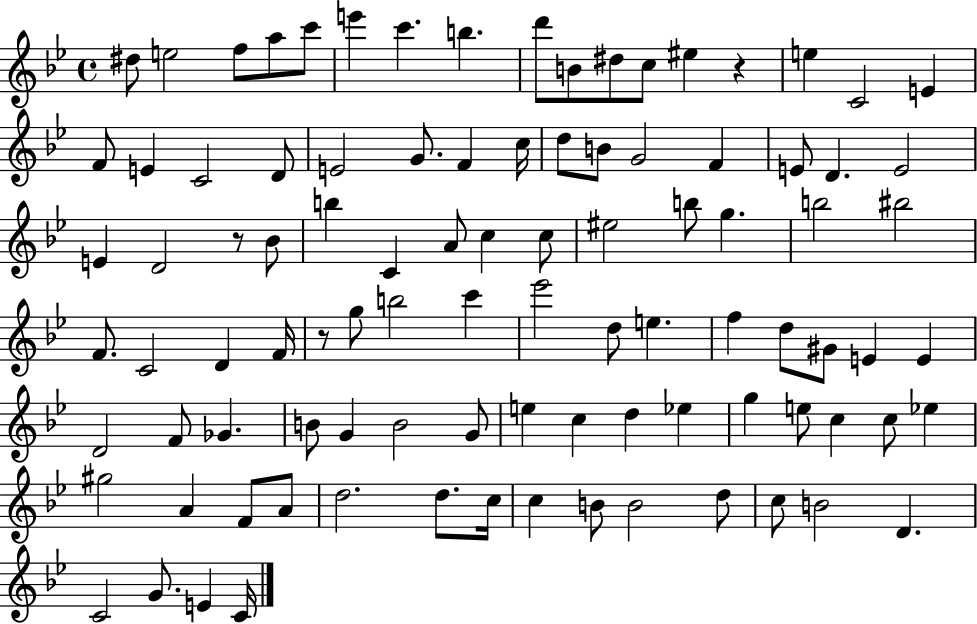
D#5/e E5/h F5/e A5/e C6/e E6/q C6/q. B5/q. D6/e B4/e D#5/e C5/e E#5/q R/q E5/q C4/h E4/q F4/e E4/q C4/h D4/e E4/h G4/e. F4/q C5/s D5/e B4/e G4/h F4/q E4/e D4/q. E4/h E4/q D4/h R/e Bb4/e B5/q C4/q A4/e C5/q C5/e E#5/h B5/e G5/q. B5/h B#5/h F4/e. C4/h D4/q F4/s R/e G5/e B5/h C6/q Eb6/h D5/e E5/q. F5/q D5/e G#4/e E4/q E4/q D4/h F4/e Gb4/q. B4/e G4/q B4/h G4/e E5/q C5/q D5/q Eb5/q G5/q E5/e C5/q C5/e Eb5/q G#5/h A4/q F4/e A4/e D5/h. D5/e. C5/s C5/q B4/e B4/h D5/e C5/e B4/h D4/q. C4/h G4/e. E4/q C4/s